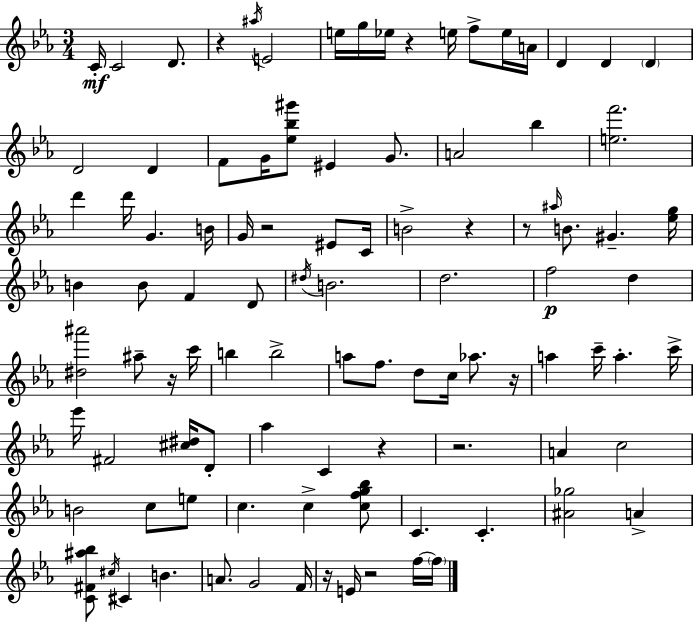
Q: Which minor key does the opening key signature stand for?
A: C minor